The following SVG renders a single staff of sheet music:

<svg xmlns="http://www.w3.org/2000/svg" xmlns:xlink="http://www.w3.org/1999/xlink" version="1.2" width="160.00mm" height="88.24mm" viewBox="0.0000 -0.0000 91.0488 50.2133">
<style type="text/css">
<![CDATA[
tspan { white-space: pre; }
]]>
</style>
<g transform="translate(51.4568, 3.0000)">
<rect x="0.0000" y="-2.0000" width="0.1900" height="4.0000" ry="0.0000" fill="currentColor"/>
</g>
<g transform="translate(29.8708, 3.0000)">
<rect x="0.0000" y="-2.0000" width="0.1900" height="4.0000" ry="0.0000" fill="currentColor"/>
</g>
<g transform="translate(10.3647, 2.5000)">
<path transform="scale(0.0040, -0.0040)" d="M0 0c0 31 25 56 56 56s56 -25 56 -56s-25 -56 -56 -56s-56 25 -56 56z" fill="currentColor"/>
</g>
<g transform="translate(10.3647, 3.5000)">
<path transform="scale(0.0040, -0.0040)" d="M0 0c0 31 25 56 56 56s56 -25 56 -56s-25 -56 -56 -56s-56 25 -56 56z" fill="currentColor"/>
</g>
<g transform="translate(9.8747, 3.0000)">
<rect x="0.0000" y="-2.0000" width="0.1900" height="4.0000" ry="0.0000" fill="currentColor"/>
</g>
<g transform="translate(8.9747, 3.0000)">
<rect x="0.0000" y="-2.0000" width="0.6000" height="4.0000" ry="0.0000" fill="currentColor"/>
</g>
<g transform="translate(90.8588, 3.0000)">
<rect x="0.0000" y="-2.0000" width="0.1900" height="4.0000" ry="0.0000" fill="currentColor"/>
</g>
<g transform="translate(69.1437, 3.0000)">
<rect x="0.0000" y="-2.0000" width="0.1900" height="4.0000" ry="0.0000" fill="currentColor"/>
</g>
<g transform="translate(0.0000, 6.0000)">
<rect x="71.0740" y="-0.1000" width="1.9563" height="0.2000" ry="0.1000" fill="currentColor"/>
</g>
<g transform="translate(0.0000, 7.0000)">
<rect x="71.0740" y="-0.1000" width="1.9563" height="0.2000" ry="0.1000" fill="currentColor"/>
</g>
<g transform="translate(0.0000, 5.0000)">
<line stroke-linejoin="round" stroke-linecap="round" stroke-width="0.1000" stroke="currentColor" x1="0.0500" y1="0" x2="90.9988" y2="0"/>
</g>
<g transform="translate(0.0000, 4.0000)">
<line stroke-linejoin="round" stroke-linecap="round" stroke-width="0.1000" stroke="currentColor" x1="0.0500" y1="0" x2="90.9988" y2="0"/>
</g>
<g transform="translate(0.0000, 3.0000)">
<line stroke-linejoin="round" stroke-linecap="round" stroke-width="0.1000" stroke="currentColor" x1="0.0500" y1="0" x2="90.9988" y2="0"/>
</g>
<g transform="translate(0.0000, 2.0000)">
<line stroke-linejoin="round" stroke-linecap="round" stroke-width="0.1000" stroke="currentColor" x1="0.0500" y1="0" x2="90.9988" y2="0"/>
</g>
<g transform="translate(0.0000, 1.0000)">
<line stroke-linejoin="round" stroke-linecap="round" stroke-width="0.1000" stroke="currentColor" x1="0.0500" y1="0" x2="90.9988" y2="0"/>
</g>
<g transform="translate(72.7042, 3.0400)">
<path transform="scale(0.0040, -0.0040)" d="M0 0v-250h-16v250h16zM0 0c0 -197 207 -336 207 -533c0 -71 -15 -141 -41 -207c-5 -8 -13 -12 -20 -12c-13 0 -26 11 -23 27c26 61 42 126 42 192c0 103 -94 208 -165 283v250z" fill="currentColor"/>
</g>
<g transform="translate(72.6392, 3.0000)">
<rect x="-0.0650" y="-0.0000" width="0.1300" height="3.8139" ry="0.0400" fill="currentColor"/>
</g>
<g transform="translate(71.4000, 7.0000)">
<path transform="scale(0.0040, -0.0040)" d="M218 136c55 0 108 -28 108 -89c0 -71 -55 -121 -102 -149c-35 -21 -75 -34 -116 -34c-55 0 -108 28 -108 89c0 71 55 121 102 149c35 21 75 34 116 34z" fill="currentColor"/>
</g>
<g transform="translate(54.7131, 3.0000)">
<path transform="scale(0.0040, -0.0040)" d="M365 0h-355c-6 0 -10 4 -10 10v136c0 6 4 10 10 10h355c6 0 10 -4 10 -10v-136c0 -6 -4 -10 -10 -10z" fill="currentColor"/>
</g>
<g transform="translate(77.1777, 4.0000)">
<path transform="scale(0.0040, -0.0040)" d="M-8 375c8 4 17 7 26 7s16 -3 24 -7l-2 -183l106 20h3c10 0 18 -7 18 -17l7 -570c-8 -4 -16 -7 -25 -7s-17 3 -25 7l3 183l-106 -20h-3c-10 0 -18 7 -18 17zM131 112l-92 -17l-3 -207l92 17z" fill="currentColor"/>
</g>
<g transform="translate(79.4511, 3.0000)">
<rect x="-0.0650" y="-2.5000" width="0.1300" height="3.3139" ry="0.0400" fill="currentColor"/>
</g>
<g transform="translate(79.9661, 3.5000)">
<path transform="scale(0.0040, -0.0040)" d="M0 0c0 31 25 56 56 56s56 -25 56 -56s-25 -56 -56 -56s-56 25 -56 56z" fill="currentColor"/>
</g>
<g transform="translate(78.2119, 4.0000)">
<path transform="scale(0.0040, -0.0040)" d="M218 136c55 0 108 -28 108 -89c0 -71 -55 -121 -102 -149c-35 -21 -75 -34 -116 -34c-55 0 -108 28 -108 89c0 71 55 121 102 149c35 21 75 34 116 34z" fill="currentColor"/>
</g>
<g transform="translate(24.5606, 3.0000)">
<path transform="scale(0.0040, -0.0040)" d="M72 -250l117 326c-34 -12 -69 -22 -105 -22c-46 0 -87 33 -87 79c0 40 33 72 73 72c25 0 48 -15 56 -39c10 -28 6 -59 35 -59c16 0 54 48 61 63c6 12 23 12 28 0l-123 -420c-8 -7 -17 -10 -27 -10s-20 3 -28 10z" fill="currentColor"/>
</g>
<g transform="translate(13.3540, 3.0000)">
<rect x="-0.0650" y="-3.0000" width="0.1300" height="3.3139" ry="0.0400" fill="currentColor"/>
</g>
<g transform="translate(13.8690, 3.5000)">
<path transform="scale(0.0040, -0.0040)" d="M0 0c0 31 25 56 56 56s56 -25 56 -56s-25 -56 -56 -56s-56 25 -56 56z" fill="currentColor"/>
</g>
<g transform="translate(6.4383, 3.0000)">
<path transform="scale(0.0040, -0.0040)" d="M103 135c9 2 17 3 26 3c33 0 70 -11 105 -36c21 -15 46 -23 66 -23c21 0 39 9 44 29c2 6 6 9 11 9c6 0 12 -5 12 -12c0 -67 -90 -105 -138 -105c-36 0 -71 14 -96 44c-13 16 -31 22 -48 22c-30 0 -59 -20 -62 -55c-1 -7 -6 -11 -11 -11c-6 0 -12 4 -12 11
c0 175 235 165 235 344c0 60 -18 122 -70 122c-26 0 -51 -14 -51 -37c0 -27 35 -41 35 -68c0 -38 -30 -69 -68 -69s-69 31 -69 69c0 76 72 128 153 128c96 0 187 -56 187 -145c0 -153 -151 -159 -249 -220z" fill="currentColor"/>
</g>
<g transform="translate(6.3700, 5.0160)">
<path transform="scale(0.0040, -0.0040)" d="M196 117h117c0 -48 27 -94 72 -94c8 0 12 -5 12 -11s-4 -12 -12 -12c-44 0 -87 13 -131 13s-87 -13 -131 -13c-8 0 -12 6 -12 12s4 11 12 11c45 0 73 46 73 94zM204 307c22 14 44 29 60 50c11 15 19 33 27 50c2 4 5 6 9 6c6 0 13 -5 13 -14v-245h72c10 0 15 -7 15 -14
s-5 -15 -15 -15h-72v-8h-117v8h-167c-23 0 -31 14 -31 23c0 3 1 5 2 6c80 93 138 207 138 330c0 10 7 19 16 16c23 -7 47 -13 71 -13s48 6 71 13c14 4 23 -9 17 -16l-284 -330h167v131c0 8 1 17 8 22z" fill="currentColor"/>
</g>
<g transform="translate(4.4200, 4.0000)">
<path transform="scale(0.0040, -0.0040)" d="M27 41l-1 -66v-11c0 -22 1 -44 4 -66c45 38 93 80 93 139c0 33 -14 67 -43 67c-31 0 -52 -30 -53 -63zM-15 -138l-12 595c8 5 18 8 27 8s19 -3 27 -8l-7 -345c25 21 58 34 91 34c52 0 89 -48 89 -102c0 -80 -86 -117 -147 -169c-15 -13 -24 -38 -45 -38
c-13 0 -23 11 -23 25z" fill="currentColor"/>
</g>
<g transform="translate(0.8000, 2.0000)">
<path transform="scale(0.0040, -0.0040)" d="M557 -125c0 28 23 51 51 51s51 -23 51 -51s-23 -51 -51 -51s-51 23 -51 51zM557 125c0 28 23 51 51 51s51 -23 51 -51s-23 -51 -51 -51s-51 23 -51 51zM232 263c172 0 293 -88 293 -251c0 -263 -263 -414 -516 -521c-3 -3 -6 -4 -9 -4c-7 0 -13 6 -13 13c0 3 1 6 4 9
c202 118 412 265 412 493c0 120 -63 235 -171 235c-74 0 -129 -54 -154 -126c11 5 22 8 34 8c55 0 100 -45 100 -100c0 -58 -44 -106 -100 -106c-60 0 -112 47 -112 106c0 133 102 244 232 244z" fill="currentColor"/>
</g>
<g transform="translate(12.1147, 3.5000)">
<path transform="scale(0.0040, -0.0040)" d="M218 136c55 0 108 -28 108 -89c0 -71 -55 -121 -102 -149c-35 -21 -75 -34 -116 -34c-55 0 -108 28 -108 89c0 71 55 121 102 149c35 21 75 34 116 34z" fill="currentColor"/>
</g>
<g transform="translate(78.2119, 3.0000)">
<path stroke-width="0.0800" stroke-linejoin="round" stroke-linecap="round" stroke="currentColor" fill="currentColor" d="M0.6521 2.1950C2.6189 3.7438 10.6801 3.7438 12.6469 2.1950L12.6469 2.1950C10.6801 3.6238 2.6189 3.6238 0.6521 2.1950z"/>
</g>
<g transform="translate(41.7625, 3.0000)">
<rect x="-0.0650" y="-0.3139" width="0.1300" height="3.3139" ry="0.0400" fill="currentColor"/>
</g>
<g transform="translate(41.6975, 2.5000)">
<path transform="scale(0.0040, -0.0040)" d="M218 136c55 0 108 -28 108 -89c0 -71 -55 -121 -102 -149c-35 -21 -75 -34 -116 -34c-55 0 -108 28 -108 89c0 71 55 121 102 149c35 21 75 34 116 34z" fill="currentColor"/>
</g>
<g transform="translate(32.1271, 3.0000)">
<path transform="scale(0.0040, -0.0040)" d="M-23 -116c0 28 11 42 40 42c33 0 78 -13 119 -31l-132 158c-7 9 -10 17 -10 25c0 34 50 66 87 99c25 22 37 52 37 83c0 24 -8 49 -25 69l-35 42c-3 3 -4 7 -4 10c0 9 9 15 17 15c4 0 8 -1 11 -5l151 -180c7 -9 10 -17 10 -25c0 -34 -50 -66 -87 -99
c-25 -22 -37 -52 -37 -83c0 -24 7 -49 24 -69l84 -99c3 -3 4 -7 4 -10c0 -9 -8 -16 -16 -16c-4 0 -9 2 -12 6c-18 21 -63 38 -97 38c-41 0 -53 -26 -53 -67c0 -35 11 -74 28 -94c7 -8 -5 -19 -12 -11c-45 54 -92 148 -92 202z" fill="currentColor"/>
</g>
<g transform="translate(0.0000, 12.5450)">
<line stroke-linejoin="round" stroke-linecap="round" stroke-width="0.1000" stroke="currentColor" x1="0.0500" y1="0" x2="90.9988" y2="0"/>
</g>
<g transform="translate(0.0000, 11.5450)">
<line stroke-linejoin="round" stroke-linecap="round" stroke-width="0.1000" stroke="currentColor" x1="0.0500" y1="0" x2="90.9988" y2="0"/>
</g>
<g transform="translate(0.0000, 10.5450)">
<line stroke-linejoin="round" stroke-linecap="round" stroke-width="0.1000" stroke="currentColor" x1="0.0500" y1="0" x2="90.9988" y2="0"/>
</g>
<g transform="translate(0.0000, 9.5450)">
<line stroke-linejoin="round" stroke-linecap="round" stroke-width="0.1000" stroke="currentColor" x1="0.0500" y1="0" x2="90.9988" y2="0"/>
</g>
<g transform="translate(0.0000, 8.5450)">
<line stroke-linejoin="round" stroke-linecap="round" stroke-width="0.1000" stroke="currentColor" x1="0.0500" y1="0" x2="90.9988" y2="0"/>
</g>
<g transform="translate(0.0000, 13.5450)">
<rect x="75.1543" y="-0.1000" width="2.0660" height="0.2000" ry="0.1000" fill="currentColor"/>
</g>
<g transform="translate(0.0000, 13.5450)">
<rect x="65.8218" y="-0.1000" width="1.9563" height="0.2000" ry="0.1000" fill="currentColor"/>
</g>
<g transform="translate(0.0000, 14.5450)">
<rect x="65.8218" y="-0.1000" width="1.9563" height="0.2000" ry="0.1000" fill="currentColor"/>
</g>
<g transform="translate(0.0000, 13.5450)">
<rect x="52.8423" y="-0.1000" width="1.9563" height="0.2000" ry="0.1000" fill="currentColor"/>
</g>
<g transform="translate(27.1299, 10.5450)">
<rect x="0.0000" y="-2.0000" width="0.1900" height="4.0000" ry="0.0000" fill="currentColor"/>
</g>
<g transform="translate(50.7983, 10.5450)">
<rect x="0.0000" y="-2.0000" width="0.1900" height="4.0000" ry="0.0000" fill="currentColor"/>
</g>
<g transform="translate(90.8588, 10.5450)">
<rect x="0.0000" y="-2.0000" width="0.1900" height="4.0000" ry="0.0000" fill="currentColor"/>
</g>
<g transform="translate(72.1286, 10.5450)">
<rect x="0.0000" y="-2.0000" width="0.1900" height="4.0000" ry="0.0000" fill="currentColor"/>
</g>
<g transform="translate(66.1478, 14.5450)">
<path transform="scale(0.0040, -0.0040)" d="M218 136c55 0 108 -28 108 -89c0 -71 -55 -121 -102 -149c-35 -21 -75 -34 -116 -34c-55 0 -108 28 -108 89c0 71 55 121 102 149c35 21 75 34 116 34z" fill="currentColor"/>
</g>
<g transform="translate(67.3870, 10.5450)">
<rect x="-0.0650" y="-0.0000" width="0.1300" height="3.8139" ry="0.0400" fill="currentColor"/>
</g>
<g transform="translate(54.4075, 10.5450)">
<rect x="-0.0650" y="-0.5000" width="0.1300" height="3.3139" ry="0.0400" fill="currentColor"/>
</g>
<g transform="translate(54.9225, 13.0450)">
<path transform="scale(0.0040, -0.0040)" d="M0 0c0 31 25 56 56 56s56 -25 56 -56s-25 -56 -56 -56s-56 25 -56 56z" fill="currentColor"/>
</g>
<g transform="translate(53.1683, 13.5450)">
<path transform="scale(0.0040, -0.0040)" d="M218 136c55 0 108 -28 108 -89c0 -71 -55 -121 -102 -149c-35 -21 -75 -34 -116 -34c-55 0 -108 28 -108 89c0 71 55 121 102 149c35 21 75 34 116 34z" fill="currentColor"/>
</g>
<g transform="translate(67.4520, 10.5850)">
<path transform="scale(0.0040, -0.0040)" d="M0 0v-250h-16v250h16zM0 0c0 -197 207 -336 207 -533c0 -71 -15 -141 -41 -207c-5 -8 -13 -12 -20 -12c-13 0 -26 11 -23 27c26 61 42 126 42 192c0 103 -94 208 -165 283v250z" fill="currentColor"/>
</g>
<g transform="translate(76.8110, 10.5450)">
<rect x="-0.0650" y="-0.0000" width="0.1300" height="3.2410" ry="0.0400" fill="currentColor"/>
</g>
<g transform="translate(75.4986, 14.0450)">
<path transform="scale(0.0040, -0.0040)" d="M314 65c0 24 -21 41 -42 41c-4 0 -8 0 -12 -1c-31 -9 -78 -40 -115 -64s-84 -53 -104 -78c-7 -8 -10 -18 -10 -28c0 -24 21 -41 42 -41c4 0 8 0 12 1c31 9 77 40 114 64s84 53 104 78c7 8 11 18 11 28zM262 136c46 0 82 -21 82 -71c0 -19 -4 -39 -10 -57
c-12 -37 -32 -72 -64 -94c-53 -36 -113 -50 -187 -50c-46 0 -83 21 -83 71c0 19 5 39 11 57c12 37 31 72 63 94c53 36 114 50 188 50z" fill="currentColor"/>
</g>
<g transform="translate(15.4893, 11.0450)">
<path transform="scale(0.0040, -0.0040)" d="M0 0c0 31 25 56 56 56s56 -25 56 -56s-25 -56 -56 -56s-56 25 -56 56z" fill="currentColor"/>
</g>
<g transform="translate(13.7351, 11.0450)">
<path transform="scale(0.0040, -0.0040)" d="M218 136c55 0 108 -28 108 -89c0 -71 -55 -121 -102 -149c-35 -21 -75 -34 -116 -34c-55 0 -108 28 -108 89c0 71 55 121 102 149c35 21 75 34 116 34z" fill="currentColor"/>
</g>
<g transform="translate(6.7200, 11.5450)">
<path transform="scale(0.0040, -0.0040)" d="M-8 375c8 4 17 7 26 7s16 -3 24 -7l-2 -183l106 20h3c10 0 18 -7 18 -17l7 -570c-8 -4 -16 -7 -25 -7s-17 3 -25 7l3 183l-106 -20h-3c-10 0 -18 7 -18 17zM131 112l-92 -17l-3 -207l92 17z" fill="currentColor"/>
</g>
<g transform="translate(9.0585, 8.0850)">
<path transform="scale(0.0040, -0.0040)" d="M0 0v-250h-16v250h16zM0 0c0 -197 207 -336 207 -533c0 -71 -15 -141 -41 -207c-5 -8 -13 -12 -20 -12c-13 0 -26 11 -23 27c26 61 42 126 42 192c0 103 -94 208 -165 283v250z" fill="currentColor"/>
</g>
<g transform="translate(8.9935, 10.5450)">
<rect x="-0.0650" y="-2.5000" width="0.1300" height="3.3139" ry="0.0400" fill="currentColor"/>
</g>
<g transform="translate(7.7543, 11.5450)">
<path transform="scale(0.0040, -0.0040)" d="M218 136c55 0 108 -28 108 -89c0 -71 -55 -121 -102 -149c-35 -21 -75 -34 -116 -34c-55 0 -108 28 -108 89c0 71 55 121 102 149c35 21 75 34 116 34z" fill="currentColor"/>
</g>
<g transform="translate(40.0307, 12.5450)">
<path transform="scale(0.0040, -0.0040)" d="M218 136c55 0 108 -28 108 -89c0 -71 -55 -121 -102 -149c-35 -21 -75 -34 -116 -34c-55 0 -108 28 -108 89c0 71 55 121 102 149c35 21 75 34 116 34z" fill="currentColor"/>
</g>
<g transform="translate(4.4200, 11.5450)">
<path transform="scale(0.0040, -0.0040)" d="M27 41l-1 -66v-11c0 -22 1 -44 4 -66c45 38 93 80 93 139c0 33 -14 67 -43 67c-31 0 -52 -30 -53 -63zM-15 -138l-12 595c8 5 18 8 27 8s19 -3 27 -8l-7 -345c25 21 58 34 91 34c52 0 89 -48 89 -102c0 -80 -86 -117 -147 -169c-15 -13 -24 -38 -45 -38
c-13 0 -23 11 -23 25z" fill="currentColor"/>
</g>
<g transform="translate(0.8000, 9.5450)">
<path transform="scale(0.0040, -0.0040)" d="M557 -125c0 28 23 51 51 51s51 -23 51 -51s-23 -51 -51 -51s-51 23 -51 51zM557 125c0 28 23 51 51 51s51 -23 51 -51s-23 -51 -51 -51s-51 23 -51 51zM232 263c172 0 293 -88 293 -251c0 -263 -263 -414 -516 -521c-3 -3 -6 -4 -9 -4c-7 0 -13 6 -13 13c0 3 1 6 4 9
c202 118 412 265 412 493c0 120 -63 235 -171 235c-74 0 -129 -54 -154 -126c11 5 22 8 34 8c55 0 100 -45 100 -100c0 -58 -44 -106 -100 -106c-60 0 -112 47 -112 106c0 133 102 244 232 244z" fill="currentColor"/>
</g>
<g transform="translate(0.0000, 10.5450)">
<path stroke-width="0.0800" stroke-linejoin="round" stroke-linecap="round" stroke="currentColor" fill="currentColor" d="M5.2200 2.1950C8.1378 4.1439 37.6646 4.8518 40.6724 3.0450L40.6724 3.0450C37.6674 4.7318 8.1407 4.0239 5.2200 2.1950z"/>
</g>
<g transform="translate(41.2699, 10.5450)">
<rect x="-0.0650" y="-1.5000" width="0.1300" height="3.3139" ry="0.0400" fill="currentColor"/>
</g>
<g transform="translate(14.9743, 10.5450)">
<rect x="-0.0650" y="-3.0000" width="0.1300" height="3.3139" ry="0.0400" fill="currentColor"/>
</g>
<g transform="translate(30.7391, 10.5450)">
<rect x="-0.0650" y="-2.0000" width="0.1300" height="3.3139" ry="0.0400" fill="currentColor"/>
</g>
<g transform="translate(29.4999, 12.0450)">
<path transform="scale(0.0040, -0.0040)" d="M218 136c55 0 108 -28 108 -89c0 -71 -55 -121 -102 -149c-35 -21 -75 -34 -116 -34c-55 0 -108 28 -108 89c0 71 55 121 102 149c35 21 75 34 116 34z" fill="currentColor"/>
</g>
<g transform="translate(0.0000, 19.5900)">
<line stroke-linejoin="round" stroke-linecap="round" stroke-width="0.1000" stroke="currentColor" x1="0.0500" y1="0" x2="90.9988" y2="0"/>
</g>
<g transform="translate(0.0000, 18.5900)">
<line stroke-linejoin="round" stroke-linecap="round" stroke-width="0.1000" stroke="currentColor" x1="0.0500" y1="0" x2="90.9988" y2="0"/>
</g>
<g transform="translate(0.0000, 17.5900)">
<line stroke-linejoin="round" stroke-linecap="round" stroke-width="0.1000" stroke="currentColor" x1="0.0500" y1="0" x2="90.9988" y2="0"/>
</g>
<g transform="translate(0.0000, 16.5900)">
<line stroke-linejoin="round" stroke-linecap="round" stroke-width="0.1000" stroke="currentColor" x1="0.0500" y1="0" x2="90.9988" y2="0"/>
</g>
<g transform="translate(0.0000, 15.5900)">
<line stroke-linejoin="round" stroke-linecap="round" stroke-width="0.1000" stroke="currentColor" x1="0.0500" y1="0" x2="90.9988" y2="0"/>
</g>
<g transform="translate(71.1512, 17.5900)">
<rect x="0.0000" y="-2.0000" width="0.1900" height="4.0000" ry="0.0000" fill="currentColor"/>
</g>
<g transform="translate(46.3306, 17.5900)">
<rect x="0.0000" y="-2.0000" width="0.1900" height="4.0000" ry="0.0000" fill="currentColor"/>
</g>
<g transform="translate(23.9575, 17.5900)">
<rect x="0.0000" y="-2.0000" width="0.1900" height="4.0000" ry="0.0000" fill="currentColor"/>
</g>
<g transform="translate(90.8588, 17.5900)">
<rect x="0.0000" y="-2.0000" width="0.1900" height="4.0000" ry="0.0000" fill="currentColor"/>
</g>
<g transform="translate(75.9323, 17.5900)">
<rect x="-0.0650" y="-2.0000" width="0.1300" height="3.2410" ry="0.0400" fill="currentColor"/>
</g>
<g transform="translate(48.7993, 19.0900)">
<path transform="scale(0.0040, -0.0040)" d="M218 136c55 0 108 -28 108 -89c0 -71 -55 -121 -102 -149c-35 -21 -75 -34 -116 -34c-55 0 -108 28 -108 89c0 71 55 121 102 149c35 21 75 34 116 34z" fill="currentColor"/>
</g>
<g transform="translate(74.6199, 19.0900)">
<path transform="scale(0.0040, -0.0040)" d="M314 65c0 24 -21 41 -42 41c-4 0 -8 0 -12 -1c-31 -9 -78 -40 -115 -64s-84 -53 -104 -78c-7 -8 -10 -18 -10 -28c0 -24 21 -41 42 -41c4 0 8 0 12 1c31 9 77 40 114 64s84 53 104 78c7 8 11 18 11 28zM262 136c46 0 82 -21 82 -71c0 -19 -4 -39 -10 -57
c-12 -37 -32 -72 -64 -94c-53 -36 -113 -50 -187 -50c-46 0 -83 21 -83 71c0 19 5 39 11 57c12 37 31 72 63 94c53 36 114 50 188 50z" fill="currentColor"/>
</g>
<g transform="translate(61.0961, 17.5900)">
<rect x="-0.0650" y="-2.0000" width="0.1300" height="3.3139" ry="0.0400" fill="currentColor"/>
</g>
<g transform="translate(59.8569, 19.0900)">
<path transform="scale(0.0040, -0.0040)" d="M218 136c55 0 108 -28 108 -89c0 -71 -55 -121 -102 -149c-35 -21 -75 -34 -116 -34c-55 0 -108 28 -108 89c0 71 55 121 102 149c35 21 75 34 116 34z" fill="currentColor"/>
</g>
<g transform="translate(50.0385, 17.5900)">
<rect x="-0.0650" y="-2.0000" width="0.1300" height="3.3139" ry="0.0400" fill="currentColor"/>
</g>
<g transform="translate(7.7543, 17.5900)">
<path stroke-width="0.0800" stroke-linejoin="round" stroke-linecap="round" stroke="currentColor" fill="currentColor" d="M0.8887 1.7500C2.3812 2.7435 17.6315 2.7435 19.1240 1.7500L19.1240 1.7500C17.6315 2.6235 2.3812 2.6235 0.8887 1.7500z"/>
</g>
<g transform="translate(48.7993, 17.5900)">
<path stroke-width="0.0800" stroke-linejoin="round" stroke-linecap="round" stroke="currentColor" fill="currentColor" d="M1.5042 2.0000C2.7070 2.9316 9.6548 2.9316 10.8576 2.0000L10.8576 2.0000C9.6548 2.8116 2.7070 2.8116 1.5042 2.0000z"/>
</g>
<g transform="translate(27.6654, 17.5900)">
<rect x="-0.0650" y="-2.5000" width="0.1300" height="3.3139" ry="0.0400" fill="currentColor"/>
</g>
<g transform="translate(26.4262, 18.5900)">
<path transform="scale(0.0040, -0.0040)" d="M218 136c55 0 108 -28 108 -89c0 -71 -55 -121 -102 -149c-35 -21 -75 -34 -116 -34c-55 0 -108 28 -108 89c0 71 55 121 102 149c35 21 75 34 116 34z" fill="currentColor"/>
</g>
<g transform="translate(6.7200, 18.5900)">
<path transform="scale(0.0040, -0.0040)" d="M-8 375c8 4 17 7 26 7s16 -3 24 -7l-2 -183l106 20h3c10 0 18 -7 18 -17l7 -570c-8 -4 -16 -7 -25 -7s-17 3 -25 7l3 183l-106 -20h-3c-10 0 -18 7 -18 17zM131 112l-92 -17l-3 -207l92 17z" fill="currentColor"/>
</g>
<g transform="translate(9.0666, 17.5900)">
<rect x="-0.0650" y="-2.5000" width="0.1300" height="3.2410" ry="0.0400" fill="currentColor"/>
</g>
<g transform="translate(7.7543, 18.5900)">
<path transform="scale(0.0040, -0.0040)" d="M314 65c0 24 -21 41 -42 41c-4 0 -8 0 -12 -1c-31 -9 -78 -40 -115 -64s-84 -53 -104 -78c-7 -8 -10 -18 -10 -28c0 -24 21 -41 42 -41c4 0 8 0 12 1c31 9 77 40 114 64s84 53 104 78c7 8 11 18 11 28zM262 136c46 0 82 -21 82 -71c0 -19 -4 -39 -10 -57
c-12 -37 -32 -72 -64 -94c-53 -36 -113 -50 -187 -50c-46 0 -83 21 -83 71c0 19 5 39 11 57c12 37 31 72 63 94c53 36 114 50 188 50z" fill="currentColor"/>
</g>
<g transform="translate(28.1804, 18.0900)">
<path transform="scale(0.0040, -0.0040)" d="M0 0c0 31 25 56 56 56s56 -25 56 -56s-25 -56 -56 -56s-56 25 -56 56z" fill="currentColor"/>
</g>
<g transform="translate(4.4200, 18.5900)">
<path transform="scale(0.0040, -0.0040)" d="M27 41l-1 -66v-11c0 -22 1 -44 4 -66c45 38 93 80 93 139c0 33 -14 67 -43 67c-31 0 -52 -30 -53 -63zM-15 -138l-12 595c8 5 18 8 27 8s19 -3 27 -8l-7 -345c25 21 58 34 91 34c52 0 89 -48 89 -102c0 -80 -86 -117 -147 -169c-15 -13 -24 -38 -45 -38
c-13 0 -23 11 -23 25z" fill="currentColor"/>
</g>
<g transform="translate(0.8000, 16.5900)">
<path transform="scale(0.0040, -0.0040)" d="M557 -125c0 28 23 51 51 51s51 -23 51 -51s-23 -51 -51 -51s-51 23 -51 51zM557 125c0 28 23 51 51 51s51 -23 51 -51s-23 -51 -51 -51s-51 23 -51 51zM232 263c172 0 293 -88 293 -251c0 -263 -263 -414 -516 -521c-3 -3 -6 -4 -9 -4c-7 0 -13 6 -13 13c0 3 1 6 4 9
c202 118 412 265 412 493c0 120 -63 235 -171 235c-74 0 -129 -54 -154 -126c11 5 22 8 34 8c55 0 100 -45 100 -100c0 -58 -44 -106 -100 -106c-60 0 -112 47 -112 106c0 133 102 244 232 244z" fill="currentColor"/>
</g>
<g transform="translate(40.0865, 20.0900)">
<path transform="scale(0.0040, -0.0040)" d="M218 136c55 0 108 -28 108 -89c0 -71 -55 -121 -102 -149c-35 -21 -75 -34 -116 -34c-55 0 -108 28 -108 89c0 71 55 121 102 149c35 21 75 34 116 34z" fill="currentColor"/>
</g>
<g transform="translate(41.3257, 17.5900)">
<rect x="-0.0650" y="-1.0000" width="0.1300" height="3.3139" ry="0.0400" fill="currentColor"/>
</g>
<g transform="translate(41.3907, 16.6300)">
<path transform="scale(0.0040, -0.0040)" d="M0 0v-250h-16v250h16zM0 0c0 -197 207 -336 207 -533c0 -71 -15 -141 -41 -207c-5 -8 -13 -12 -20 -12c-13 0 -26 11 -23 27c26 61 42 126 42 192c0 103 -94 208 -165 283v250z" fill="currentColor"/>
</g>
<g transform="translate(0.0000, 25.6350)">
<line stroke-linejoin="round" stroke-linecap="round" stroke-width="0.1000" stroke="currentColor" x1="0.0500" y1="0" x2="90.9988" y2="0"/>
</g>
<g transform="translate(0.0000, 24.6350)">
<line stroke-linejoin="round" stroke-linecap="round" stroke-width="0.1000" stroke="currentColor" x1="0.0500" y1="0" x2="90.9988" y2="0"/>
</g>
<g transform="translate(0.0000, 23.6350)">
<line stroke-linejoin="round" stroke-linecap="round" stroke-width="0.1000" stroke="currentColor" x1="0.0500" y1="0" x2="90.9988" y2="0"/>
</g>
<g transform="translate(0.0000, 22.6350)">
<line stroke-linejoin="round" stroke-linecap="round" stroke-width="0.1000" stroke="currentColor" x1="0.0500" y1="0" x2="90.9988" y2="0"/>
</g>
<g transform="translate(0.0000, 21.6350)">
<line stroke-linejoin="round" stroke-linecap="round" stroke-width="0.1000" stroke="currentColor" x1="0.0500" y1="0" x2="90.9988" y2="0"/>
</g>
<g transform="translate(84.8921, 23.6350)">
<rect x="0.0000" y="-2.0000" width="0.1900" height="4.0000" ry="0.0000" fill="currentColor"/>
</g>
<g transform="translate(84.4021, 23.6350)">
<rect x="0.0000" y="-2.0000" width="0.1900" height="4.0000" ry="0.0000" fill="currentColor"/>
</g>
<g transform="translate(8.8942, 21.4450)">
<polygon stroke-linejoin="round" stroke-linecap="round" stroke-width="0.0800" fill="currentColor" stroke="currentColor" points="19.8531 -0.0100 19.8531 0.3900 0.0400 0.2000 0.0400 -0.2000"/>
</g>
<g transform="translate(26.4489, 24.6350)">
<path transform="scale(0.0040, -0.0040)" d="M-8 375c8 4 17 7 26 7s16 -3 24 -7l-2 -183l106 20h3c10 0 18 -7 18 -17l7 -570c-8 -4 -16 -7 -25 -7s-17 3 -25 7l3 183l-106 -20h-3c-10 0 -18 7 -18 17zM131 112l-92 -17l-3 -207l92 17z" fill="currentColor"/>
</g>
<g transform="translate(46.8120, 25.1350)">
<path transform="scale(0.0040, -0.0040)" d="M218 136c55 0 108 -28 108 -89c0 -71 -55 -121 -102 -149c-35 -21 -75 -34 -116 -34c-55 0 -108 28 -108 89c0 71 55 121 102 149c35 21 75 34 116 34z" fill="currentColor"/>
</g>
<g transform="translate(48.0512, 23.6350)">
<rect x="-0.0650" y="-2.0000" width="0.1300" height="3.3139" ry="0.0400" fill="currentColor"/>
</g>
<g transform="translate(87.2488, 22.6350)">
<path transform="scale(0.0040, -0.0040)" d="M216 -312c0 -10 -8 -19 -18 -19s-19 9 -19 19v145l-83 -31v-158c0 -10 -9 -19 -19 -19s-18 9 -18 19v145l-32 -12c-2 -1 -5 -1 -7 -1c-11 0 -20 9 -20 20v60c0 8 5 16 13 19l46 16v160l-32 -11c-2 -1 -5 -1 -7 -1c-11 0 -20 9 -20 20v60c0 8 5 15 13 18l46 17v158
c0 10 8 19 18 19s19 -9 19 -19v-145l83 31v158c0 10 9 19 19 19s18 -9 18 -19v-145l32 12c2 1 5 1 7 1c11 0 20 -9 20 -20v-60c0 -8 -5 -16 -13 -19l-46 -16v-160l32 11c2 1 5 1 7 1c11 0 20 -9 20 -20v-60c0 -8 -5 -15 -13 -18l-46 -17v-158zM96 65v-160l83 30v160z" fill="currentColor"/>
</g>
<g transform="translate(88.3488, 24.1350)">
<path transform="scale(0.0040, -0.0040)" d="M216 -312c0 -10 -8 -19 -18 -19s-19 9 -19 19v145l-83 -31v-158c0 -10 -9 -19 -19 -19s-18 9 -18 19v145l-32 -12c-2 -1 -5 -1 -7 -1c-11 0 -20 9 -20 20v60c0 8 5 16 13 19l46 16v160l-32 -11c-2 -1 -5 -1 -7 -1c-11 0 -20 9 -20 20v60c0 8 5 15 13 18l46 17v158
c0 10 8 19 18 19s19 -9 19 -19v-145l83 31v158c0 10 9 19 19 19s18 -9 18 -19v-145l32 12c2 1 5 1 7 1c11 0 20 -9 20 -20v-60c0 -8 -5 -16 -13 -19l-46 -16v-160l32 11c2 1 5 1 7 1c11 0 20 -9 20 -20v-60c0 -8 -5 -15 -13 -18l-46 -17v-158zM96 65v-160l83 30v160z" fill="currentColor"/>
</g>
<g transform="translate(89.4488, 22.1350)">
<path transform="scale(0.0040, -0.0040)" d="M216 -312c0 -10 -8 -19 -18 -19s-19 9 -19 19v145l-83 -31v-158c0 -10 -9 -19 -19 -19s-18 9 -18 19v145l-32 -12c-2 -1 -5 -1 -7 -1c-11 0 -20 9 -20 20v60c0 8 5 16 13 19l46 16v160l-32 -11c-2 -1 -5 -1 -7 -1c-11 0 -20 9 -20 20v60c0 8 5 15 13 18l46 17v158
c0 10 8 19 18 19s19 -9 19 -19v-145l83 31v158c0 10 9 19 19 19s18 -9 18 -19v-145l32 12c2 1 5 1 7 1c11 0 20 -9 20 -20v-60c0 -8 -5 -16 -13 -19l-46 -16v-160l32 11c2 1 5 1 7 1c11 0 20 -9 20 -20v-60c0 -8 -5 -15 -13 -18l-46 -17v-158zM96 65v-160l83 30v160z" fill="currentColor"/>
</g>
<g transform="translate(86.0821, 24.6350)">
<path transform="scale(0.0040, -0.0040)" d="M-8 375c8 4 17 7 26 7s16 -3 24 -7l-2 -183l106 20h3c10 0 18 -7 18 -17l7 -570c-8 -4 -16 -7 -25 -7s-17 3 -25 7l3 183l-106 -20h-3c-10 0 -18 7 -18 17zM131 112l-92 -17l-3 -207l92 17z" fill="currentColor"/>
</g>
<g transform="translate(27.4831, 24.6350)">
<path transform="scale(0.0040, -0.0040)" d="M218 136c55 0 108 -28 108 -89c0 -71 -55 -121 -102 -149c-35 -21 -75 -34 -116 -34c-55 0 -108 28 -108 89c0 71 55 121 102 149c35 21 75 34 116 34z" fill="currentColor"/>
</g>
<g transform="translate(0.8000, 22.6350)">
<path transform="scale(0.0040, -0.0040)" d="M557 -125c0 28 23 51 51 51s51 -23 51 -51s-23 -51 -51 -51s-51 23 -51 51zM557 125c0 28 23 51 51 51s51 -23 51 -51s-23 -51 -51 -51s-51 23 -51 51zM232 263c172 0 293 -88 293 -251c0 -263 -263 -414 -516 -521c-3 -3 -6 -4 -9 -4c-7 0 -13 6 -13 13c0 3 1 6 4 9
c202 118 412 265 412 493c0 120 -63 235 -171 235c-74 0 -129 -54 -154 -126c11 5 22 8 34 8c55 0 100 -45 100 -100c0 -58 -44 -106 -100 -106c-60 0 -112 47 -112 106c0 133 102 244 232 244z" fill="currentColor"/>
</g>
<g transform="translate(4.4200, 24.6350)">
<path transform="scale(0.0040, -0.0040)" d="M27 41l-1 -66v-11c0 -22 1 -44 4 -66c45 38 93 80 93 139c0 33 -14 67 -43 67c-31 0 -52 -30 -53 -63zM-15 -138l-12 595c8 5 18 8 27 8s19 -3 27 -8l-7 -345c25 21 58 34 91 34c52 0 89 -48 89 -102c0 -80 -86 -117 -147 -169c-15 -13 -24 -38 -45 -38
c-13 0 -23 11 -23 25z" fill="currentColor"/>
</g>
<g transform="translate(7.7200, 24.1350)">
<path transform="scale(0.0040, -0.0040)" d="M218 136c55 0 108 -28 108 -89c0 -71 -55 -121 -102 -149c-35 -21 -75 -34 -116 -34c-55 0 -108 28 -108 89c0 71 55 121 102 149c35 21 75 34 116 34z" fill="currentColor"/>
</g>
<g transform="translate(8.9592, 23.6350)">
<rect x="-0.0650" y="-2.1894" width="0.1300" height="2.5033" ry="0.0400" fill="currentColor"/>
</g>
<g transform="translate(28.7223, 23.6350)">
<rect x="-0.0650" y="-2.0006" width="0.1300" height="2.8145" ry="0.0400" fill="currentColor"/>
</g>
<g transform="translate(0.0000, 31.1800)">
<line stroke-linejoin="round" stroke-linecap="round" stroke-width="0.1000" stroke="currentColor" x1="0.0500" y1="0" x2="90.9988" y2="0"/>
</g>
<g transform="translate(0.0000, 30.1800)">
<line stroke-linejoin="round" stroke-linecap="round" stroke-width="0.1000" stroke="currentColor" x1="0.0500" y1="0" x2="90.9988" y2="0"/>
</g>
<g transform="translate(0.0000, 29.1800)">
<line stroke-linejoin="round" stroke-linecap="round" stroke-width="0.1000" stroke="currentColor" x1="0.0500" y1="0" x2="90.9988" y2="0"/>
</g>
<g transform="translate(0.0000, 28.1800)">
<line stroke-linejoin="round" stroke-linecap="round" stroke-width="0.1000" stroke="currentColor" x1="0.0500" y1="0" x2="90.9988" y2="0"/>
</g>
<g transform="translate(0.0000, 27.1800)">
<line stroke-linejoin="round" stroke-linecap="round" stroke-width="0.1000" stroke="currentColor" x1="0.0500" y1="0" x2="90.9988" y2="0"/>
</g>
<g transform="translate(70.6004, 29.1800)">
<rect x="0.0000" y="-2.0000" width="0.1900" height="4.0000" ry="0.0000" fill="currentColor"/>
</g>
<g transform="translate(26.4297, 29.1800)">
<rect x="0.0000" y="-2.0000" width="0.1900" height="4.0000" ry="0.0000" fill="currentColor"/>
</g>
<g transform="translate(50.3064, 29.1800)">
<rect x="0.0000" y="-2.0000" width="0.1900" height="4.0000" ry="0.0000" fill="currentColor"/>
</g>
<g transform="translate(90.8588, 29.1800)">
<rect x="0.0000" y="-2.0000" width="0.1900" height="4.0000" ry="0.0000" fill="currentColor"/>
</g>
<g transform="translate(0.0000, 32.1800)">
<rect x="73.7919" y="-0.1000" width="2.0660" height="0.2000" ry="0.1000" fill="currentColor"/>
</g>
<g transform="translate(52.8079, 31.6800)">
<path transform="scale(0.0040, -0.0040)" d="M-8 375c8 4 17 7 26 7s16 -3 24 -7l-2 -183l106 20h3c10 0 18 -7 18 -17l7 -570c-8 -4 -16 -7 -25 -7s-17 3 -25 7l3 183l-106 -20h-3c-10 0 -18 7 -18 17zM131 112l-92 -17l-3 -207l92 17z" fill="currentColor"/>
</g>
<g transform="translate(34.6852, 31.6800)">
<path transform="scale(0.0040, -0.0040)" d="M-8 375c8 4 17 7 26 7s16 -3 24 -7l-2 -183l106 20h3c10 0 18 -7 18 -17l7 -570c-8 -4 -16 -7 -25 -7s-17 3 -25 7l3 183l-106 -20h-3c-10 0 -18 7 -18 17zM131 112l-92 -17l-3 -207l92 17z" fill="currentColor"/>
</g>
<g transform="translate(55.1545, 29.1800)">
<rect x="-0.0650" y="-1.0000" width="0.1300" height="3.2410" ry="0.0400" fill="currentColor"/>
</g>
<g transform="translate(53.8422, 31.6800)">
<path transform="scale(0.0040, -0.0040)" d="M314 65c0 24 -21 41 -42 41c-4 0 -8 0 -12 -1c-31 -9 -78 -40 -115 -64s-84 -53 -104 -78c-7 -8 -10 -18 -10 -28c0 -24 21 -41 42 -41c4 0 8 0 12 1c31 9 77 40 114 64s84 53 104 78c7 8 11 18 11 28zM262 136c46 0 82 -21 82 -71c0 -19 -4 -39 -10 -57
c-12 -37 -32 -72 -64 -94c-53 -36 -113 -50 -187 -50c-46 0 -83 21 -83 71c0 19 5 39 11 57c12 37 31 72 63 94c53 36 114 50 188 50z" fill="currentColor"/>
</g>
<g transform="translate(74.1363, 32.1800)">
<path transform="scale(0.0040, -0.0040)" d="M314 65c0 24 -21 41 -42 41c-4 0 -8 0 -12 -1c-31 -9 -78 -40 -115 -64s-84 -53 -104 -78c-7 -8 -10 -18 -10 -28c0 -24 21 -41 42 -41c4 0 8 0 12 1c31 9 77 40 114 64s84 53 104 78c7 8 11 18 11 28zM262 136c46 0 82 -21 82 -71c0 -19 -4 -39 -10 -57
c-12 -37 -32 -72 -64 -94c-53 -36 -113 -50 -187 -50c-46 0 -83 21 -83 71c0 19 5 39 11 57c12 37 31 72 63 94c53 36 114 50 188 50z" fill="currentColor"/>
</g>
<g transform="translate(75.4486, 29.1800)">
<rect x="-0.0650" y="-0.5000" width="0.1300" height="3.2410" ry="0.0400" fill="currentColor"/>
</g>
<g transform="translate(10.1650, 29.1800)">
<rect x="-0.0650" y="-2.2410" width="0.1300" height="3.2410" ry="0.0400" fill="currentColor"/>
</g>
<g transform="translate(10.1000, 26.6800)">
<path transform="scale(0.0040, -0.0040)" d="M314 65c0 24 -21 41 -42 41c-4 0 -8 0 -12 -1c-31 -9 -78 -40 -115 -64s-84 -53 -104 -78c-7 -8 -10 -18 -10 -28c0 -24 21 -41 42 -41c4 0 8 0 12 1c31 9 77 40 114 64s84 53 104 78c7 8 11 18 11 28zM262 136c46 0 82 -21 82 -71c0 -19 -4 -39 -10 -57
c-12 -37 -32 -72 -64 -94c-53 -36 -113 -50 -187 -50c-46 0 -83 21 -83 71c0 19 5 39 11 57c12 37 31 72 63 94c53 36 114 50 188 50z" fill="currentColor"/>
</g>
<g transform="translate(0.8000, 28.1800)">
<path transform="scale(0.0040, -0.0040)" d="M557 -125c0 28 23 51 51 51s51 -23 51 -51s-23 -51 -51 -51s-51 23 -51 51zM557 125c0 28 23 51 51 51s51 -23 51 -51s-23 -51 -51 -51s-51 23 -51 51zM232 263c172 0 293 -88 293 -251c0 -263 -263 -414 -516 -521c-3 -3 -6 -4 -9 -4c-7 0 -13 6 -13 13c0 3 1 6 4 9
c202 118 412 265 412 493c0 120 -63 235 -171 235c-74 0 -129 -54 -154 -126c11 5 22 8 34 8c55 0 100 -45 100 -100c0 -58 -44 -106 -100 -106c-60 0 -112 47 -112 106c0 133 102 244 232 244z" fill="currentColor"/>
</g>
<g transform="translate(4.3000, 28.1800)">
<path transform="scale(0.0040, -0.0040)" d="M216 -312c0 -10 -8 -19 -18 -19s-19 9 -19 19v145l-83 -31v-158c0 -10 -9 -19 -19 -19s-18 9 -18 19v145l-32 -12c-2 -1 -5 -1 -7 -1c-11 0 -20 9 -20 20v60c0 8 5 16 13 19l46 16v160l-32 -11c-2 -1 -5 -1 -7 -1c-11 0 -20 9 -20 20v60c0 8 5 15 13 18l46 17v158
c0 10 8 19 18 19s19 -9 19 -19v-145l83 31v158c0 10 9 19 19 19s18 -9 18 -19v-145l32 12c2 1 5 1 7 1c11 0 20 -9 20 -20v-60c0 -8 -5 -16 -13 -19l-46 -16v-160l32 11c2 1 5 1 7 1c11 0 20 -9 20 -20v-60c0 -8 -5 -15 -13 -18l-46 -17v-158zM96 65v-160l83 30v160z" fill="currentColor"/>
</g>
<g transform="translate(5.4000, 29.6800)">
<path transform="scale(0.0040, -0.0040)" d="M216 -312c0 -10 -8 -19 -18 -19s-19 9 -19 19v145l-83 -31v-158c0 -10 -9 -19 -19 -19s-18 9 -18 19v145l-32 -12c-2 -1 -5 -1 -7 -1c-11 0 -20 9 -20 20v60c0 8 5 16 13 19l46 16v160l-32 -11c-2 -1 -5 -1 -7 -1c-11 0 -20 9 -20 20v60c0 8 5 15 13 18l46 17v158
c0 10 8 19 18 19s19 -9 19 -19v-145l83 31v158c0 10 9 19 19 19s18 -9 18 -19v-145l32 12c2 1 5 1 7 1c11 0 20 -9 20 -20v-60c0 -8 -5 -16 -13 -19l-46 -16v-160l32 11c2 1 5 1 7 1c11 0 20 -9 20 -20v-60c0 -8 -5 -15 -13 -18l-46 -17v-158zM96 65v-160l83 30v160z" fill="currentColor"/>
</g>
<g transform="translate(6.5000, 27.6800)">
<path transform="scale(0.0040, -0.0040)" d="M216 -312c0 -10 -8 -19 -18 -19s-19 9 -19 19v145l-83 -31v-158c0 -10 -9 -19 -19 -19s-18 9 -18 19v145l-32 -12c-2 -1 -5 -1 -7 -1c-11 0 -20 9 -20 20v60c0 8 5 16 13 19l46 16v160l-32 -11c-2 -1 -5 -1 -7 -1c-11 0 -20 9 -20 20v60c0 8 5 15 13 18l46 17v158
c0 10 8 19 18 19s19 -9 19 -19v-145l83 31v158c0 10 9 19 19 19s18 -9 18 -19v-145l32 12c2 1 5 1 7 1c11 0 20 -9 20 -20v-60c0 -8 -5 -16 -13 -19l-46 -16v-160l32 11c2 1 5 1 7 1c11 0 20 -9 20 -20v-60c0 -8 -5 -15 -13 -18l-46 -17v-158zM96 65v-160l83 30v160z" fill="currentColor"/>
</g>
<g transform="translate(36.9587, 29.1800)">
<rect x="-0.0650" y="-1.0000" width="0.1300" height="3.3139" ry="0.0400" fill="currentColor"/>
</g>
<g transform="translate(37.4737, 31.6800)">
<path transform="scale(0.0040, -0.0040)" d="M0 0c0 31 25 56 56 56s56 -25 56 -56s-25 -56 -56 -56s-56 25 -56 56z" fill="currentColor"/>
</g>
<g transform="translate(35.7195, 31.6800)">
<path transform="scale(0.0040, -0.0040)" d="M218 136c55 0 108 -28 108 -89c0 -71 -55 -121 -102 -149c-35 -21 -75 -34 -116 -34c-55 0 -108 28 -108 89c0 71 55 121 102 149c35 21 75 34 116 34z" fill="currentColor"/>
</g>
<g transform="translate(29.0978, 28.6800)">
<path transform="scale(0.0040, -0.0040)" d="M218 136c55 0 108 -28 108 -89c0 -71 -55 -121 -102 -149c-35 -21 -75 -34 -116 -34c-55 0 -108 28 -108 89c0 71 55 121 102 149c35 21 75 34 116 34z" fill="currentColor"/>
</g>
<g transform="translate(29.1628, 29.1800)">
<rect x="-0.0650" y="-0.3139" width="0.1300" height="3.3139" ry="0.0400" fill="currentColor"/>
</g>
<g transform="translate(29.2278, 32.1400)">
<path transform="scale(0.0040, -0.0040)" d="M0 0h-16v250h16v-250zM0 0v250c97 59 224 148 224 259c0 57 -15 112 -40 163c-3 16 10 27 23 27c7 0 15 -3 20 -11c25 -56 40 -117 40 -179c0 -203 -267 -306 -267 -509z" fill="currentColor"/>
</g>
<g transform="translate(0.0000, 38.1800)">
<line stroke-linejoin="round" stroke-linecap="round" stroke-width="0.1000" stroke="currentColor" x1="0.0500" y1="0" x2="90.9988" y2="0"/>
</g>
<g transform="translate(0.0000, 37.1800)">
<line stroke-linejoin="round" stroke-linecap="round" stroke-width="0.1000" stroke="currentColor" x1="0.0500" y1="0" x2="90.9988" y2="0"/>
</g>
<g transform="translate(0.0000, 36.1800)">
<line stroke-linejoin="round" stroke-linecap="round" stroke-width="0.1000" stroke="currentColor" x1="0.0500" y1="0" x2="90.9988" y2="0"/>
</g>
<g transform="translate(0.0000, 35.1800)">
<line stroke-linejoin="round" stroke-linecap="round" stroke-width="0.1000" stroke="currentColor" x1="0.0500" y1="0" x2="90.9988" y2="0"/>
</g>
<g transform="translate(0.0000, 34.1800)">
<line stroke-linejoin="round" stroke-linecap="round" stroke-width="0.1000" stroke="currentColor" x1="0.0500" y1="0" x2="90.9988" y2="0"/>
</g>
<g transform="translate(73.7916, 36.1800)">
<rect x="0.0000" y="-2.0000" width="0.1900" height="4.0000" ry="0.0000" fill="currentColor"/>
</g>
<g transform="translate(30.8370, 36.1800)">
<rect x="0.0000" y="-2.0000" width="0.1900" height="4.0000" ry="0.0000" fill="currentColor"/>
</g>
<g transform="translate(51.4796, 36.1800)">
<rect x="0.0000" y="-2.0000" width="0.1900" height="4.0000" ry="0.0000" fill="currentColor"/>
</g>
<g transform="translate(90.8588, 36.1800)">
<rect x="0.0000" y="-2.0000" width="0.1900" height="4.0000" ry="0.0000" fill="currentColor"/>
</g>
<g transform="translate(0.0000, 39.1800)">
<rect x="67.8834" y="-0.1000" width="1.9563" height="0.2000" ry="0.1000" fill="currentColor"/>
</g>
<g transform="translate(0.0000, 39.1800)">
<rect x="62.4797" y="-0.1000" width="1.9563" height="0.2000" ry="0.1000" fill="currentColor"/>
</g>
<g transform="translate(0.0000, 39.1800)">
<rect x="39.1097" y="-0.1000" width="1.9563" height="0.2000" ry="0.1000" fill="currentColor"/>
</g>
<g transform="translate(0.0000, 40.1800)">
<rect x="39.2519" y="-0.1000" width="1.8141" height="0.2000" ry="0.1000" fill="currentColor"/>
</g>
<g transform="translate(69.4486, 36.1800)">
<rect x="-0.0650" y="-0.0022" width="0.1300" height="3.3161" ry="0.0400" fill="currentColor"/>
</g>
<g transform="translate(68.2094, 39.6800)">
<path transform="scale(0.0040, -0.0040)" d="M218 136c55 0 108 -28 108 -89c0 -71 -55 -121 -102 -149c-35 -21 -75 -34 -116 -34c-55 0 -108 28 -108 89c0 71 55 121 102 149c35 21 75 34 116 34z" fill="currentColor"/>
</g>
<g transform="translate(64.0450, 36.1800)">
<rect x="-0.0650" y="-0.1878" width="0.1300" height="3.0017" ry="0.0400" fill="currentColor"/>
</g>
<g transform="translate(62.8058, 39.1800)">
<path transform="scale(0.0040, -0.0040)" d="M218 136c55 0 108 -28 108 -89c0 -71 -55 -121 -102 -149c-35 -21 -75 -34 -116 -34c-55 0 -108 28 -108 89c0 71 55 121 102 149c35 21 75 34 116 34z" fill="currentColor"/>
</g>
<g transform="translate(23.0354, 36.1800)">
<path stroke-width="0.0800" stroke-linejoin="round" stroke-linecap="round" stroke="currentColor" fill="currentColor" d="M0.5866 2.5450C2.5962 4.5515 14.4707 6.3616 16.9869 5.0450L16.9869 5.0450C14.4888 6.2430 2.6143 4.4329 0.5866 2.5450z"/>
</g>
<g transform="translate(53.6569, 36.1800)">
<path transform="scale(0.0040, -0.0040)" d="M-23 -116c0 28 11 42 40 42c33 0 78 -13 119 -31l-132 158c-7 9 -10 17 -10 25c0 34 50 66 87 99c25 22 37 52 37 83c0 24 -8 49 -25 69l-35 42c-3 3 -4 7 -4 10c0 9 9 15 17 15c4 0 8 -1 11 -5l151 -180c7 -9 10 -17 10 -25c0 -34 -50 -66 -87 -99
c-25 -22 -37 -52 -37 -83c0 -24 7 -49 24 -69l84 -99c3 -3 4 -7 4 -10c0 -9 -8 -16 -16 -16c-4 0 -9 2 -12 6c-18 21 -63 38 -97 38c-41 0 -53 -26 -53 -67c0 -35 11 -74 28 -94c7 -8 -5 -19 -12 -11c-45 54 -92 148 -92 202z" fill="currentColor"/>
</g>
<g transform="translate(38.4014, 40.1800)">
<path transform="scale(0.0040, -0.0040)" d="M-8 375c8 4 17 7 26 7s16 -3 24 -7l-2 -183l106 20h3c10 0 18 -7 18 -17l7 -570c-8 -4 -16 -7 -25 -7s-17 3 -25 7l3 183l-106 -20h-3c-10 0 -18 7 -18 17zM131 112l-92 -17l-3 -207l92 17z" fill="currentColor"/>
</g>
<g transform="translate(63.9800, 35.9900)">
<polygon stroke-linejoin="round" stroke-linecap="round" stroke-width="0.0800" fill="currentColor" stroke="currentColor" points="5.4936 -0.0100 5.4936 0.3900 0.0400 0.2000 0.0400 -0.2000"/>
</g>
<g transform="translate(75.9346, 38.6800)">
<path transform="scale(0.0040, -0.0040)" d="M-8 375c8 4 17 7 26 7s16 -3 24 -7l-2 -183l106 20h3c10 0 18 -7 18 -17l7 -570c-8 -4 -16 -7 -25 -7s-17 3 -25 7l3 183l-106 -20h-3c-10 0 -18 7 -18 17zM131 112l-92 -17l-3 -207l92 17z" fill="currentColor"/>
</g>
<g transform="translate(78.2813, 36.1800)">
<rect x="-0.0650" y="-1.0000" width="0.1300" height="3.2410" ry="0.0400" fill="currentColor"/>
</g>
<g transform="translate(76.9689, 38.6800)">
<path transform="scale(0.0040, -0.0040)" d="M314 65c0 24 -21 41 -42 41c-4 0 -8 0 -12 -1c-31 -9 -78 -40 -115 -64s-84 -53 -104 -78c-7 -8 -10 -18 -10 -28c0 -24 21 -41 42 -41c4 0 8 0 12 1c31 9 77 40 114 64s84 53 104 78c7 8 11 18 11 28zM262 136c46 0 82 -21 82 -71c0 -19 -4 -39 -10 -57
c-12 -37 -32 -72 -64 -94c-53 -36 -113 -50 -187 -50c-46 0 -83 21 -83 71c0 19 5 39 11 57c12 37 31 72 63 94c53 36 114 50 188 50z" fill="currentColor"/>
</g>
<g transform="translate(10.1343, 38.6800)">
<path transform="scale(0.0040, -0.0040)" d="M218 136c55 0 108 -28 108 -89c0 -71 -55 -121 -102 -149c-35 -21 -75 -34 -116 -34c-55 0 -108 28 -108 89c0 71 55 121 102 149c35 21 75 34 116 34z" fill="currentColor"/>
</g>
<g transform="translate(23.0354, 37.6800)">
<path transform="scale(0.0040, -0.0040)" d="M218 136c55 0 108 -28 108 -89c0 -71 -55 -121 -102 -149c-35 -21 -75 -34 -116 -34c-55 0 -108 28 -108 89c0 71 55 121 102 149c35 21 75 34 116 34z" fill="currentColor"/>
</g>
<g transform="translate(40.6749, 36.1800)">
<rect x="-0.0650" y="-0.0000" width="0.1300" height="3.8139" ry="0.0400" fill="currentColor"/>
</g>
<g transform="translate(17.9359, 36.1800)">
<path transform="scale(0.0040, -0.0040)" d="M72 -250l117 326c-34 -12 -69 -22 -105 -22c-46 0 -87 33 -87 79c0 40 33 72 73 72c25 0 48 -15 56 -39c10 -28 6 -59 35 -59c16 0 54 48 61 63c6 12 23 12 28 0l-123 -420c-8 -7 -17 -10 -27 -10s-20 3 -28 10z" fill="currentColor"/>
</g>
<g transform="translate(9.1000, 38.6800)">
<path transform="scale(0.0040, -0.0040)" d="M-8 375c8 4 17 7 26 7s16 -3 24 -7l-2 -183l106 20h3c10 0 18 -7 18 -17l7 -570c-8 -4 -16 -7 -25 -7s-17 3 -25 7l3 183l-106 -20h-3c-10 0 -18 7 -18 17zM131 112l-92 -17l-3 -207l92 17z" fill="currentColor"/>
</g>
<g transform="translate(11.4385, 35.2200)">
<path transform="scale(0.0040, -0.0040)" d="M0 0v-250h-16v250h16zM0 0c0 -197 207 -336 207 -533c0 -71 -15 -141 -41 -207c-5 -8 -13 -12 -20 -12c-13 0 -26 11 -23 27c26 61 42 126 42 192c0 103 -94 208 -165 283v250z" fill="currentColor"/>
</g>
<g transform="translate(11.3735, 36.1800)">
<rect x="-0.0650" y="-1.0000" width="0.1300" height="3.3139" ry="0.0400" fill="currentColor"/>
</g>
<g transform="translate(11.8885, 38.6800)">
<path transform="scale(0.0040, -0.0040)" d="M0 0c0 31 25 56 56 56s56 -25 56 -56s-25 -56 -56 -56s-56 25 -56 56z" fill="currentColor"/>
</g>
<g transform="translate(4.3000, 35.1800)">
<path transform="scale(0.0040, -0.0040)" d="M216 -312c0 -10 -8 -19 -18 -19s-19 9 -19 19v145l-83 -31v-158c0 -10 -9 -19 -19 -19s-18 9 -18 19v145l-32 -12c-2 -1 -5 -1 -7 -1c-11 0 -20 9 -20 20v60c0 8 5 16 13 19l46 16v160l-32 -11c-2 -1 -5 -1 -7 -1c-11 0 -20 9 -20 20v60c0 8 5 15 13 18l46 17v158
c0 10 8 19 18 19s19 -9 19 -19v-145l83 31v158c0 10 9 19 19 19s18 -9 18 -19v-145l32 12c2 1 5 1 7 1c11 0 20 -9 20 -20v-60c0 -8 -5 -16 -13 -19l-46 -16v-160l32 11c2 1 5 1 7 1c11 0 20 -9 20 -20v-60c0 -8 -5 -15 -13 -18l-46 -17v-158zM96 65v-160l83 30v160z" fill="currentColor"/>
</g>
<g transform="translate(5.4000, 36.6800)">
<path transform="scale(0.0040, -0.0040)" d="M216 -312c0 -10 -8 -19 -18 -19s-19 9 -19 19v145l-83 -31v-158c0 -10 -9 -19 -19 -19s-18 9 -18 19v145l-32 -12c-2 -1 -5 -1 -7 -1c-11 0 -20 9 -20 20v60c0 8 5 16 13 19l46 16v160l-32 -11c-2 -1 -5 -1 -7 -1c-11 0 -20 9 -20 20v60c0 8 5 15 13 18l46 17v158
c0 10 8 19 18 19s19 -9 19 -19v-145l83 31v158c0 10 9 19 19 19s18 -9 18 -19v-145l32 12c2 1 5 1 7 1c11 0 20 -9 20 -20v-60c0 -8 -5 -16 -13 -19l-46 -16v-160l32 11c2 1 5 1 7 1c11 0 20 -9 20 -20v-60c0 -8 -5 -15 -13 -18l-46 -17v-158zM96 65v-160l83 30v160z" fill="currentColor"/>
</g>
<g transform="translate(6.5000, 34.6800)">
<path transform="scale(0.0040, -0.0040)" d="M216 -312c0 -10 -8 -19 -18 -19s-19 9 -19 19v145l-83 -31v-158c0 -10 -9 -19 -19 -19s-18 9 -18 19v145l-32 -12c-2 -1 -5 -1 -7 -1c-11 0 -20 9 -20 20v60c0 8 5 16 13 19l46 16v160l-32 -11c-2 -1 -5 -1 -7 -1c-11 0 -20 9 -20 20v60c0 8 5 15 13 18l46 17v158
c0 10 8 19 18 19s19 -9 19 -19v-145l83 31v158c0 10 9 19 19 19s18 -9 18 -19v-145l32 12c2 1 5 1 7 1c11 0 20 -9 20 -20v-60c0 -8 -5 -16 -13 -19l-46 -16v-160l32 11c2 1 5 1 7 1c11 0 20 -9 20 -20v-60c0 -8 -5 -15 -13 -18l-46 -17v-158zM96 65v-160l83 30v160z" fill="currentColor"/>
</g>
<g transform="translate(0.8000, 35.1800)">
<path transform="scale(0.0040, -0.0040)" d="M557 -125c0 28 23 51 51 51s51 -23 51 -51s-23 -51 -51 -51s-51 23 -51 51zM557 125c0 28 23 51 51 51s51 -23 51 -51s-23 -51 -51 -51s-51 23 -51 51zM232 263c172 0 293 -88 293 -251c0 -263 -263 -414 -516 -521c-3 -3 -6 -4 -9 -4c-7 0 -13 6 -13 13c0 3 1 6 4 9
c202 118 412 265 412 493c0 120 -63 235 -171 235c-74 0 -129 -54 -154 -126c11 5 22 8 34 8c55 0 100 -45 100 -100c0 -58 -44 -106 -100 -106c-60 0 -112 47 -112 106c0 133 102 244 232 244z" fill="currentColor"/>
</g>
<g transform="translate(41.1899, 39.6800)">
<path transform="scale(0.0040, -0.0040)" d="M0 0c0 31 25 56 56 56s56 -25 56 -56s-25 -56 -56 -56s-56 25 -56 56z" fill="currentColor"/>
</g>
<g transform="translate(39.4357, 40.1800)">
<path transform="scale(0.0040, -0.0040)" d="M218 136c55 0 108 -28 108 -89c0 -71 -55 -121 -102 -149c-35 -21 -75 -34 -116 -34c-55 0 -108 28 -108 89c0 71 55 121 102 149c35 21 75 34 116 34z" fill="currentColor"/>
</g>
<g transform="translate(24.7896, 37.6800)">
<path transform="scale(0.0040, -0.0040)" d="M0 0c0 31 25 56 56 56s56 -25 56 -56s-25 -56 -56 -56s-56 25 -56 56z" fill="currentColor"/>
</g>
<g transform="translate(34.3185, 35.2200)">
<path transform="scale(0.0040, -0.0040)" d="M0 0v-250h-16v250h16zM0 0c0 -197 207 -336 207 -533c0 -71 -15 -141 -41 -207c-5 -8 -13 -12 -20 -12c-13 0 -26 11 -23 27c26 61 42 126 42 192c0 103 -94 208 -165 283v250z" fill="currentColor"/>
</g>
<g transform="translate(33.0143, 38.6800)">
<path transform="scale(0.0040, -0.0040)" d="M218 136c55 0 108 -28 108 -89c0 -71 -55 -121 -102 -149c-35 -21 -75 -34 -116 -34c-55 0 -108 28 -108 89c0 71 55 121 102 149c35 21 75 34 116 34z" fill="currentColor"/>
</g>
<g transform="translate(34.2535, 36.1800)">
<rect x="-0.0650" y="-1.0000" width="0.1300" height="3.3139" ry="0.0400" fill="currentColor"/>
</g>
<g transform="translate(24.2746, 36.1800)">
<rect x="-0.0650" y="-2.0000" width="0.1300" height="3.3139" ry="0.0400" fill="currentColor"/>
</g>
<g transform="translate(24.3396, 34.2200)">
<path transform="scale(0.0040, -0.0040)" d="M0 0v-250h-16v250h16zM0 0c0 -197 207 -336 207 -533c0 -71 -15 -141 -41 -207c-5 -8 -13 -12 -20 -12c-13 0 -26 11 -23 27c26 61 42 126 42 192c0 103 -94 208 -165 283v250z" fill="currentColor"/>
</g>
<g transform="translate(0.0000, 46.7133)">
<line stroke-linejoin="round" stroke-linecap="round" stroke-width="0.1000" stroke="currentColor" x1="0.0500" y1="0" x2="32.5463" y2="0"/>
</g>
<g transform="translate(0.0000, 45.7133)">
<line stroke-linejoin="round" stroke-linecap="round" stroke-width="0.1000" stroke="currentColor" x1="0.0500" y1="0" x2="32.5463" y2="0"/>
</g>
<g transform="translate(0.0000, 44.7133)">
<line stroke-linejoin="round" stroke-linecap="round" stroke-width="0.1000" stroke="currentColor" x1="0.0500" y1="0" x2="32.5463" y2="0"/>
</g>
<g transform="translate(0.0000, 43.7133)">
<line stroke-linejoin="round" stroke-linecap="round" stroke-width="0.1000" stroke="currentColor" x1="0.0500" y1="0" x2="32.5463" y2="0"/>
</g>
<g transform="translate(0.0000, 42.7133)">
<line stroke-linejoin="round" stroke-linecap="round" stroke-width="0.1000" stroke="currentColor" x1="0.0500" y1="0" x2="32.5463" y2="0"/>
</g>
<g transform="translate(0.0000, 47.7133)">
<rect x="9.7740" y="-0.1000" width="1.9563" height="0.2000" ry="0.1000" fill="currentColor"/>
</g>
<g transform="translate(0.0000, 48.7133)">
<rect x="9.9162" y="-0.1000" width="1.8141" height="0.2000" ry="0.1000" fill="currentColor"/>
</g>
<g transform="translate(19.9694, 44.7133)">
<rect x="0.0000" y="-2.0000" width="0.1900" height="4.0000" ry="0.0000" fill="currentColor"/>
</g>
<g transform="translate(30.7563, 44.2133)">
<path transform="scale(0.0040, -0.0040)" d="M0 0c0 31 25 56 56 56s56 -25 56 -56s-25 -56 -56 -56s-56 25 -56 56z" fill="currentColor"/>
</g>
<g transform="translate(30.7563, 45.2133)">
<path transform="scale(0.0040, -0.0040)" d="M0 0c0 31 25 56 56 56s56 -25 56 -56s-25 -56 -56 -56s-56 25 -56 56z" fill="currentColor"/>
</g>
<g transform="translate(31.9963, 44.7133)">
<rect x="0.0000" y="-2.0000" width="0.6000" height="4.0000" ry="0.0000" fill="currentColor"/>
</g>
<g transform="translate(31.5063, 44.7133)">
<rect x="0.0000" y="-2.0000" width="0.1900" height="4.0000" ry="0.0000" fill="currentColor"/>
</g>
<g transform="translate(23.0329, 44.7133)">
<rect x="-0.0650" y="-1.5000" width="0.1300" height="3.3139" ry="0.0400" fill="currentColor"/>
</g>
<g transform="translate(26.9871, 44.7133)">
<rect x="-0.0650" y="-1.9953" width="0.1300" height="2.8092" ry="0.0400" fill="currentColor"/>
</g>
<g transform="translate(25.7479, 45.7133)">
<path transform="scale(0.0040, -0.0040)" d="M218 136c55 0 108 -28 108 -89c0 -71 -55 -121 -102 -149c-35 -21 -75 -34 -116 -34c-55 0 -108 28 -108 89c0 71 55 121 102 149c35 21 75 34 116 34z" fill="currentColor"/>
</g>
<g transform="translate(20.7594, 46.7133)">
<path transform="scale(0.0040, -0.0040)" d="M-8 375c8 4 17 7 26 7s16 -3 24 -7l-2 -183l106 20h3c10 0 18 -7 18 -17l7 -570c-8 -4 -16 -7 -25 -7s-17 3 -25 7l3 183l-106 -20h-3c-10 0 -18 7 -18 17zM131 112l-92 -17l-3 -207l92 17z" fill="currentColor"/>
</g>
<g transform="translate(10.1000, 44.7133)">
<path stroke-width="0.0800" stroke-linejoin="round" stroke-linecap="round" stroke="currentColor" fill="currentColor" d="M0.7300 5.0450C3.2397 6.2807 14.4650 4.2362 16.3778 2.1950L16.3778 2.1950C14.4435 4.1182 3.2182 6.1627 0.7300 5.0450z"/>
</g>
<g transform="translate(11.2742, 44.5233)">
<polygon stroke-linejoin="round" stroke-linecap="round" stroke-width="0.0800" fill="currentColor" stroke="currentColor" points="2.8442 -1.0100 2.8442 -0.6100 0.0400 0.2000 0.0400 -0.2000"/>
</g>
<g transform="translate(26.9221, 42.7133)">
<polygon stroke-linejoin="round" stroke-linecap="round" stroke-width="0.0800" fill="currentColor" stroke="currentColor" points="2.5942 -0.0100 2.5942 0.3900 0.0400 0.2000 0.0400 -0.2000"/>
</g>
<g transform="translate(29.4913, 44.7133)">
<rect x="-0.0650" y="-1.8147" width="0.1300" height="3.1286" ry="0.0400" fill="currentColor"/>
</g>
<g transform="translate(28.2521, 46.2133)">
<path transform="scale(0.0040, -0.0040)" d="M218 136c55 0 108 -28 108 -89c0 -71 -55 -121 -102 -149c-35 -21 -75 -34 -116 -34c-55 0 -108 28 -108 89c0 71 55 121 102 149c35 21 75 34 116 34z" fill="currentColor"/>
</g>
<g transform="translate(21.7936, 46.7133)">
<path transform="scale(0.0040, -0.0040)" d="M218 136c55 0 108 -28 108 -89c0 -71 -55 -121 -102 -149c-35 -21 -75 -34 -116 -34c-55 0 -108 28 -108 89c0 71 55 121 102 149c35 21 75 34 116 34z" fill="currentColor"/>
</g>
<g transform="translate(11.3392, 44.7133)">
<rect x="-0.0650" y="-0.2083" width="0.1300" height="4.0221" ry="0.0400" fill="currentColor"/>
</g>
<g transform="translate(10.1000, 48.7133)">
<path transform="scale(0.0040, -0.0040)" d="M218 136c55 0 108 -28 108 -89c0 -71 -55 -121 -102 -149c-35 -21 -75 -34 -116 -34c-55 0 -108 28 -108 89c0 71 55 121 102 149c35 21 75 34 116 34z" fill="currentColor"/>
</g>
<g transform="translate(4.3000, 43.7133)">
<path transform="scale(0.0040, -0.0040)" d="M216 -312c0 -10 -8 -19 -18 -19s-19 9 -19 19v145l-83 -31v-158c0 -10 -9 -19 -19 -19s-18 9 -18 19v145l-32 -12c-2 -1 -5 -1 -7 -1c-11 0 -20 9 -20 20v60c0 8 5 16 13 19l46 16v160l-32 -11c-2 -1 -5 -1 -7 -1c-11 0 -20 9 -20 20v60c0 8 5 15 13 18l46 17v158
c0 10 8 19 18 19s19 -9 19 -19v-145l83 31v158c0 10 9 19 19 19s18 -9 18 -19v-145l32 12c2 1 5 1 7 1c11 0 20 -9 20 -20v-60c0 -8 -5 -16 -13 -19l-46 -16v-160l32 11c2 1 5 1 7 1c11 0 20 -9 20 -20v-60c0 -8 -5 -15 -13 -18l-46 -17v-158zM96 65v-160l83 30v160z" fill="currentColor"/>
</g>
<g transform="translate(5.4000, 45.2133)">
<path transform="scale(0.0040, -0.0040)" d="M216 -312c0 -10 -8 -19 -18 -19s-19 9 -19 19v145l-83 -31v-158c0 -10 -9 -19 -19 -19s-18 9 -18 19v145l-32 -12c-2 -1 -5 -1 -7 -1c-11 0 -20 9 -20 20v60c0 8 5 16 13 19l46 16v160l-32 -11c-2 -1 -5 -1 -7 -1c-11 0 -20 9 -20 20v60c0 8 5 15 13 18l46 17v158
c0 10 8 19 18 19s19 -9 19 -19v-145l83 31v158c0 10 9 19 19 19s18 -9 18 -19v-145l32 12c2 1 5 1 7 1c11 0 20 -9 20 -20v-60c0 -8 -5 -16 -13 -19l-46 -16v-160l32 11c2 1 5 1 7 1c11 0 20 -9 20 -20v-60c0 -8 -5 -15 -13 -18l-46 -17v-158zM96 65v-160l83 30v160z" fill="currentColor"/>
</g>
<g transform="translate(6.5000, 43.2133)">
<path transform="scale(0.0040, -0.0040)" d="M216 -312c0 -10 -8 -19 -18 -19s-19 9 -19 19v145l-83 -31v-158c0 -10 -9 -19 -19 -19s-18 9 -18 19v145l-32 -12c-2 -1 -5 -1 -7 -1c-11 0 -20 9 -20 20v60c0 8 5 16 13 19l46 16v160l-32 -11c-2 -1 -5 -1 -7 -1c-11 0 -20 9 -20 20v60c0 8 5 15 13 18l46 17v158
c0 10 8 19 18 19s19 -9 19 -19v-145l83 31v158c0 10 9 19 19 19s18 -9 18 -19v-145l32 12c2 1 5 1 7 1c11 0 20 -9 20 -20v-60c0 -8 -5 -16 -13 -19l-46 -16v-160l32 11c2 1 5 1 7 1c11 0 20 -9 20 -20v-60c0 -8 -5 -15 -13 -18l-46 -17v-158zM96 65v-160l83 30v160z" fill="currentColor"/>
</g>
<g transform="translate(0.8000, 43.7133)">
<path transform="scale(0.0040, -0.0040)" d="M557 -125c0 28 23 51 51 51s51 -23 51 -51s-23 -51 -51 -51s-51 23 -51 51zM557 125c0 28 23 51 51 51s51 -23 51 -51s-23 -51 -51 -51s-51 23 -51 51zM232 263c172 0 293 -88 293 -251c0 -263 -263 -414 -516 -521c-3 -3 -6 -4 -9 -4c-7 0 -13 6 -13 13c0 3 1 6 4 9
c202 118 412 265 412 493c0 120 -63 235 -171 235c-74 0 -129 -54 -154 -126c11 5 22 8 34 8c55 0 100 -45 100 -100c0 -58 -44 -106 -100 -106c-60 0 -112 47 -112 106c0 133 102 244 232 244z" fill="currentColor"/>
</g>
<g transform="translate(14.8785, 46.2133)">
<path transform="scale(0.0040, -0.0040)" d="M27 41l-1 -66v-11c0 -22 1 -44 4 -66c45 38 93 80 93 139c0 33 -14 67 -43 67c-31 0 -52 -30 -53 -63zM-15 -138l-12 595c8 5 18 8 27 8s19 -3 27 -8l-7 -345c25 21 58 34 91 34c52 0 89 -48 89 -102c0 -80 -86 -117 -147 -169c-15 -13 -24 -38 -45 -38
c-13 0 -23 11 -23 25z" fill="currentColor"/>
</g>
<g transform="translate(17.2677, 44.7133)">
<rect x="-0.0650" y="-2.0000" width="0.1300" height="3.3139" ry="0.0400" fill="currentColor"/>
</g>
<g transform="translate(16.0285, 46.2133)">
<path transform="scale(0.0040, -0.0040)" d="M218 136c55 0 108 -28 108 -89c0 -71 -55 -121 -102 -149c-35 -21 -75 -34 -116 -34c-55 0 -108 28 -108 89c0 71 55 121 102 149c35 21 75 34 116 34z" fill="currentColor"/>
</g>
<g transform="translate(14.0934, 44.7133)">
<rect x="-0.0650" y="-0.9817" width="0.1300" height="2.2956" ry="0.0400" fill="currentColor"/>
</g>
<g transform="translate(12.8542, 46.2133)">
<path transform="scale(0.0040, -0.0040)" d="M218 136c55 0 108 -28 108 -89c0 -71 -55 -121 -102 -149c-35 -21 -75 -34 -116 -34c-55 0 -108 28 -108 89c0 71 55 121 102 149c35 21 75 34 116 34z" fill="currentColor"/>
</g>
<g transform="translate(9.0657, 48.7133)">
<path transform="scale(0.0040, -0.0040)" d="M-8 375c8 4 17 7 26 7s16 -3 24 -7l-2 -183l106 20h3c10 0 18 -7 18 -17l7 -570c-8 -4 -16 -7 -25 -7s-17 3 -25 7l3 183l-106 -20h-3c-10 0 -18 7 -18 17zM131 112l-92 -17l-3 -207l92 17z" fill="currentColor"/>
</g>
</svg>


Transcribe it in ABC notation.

X:1
T:
M:2/4
L:1/8
K:F clef=bass
|: C,3 z | z2 E,2 | z4 | C,, (=B,,3 |
=B,, C,3 | A,,2 G,,2) | E,,3 C,, | D,,4 |
=B,,4- | =B,,3 F,, | A,,2- A,,2 | A,,4 |
C, =B,, A,,2 ||
K:A clef=bass
B,4 | E, =F,,3 | =F,,4 | E,,4 |
=F,,3/2 z (A,,3/2 | F,, =C,,3) | z2 E,, D,, | =F,,4 |
(=C,, A,, _A,,2 | =G,,2 B,,) A,, :|